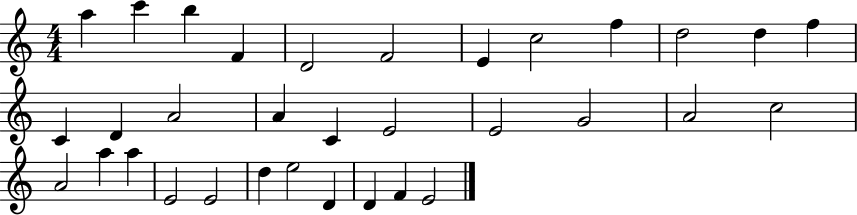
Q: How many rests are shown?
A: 0